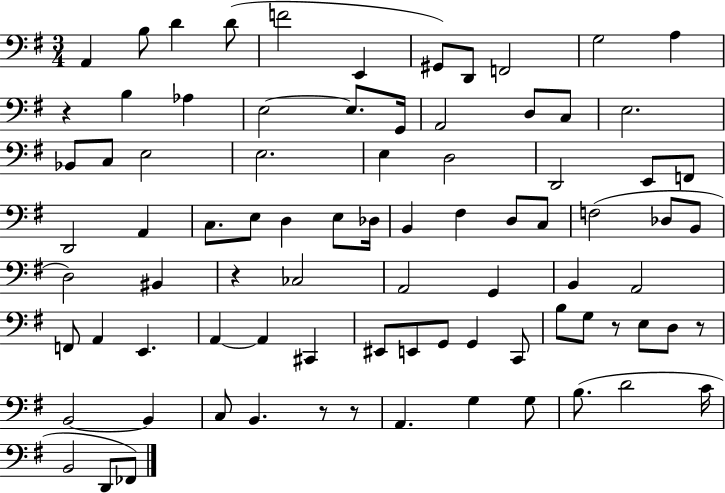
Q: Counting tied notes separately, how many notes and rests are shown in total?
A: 84